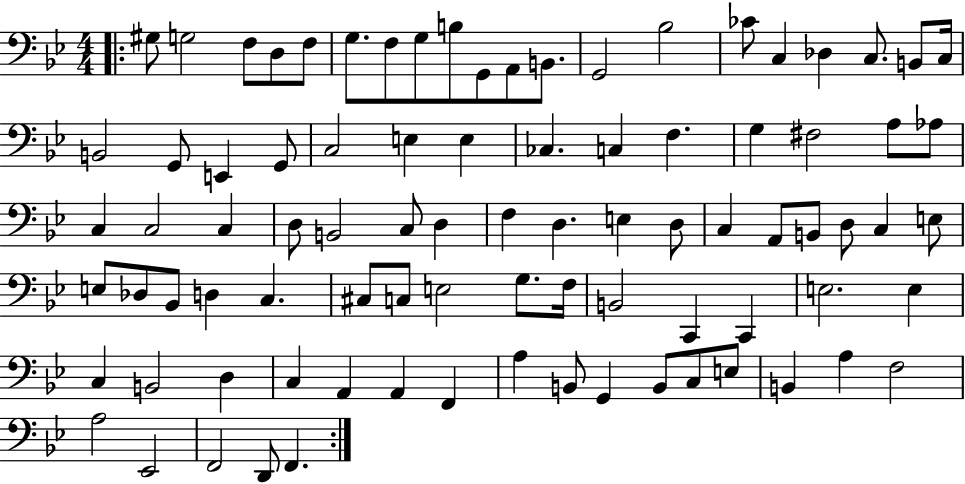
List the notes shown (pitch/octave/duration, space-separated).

G#3/e G3/h F3/e D3/e F3/e G3/e. F3/e G3/e B3/e G2/e A2/e B2/e. G2/h Bb3/h Cb4/e C3/q Db3/q C3/e. B2/e C3/s B2/h G2/e E2/q G2/e C3/h E3/q E3/q Cb3/q. C3/q F3/q. G3/q F#3/h A3/e Ab3/e C3/q C3/h C3/q D3/e B2/h C3/e D3/q F3/q D3/q. E3/q D3/e C3/q A2/e B2/e D3/e C3/q E3/e E3/e Db3/e Bb2/e D3/q C3/q. C#3/e C3/e E3/h G3/e. F3/s B2/h C2/q C2/q E3/h. E3/q C3/q B2/h D3/q C3/q A2/q A2/q F2/q A3/q B2/e G2/q B2/e C3/e E3/e B2/q A3/q F3/h A3/h Eb2/h F2/h D2/e F2/q.